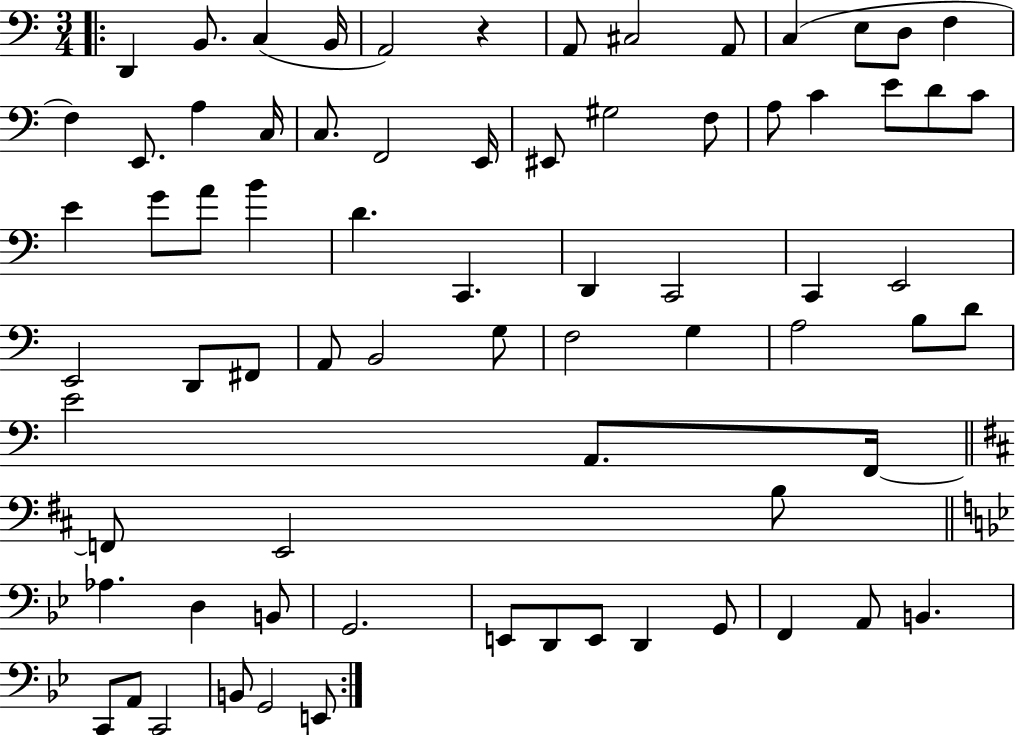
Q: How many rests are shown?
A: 1